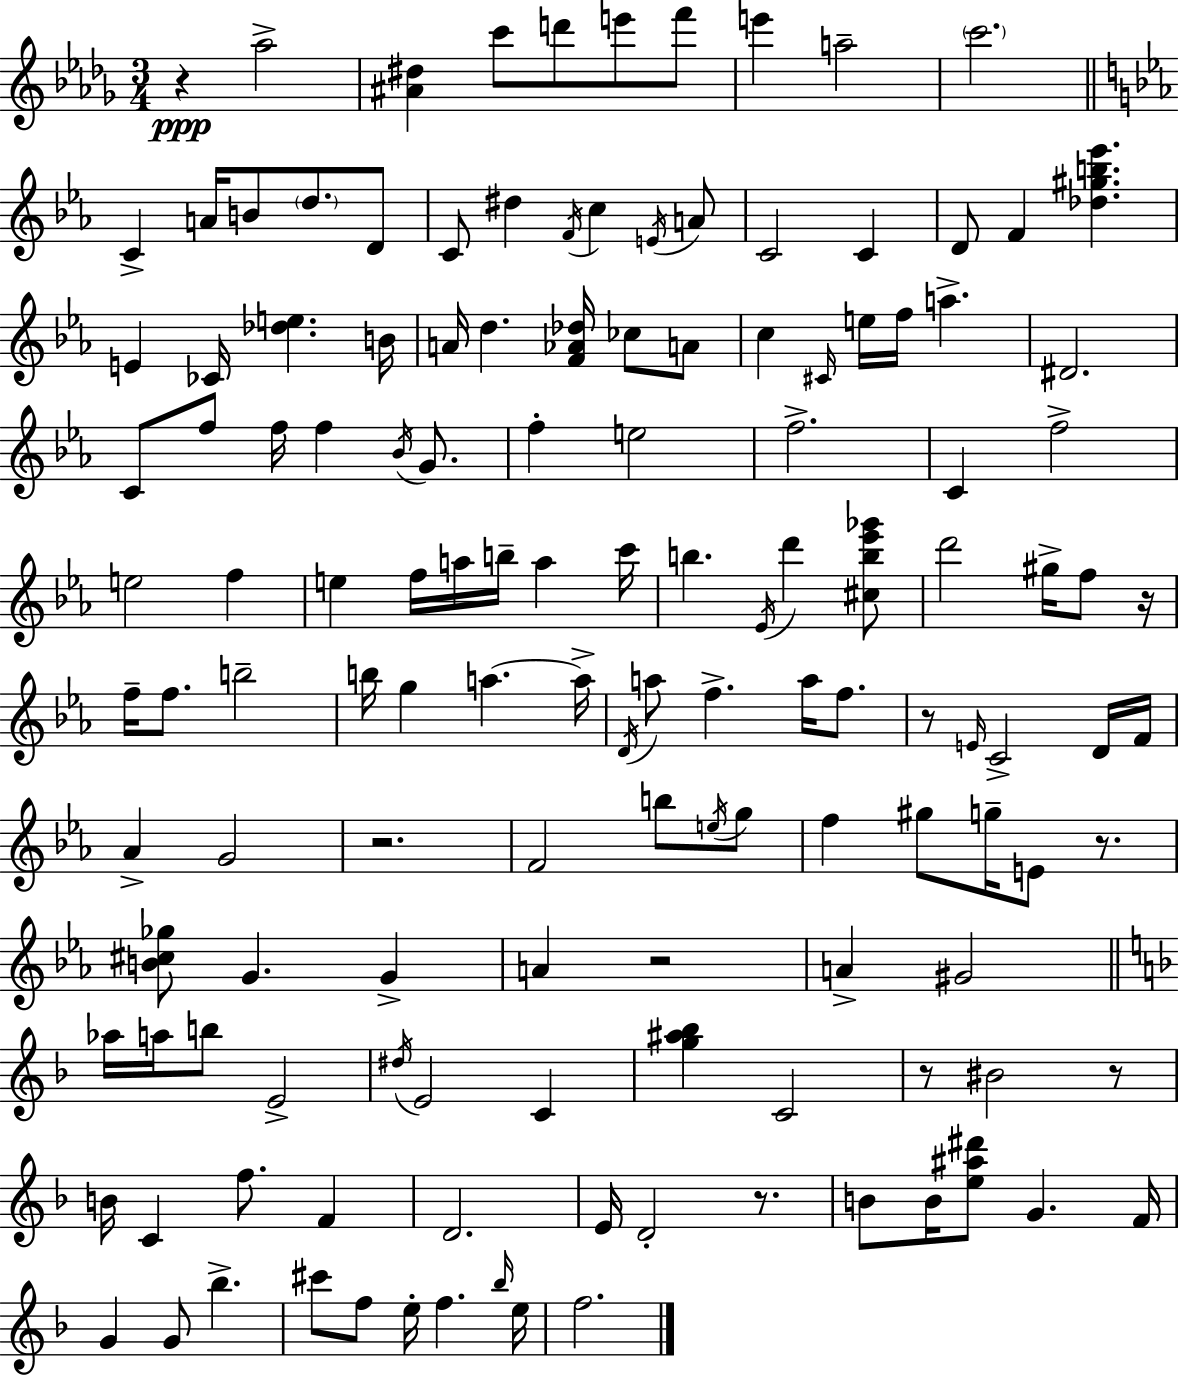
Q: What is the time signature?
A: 3/4